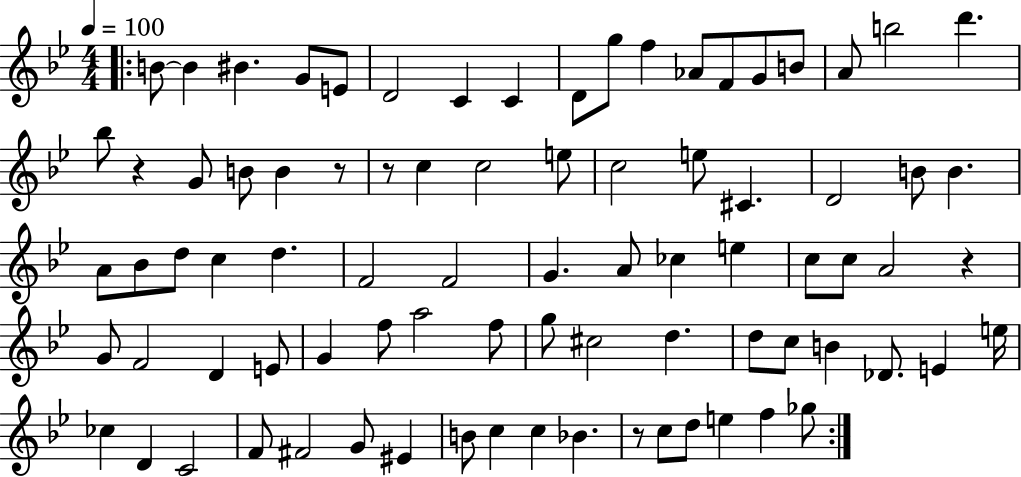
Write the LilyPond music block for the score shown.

{
  \clef treble
  \numericTimeSignature
  \time 4/4
  \key bes \major
  \tempo 4 = 100
  \repeat volta 2 { \bar ".|:" b'8~ b'4 bis'4. g'8 e'8 | d'2 c'4 c'4 | d'8 g''8 f''4 aes'8 f'8 g'8 b'8 | a'8 b''2 d'''4. | \break bes''8 r4 g'8 b'8 b'4 r8 | r8 c''4 c''2 e''8 | c''2 e''8 cis'4. | d'2 b'8 b'4. | \break a'8 bes'8 d''8 c''4 d''4. | f'2 f'2 | g'4. a'8 ces''4 e''4 | c''8 c''8 a'2 r4 | \break g'8 f'2 d'4 e'8 | g'4 f''8 a''2 f''8 | g''8 cis''2 d''4. | d''8 c''8 b'4 des'8. e'4 e''16 | \break ces''4 d'4 c'2 | f'8 fis'2 g'8 eis'4 | b'8 c''4 c''4 bes'4. | r8 c''8 d''8 e''4 f''4 ges''8 | \break }
}